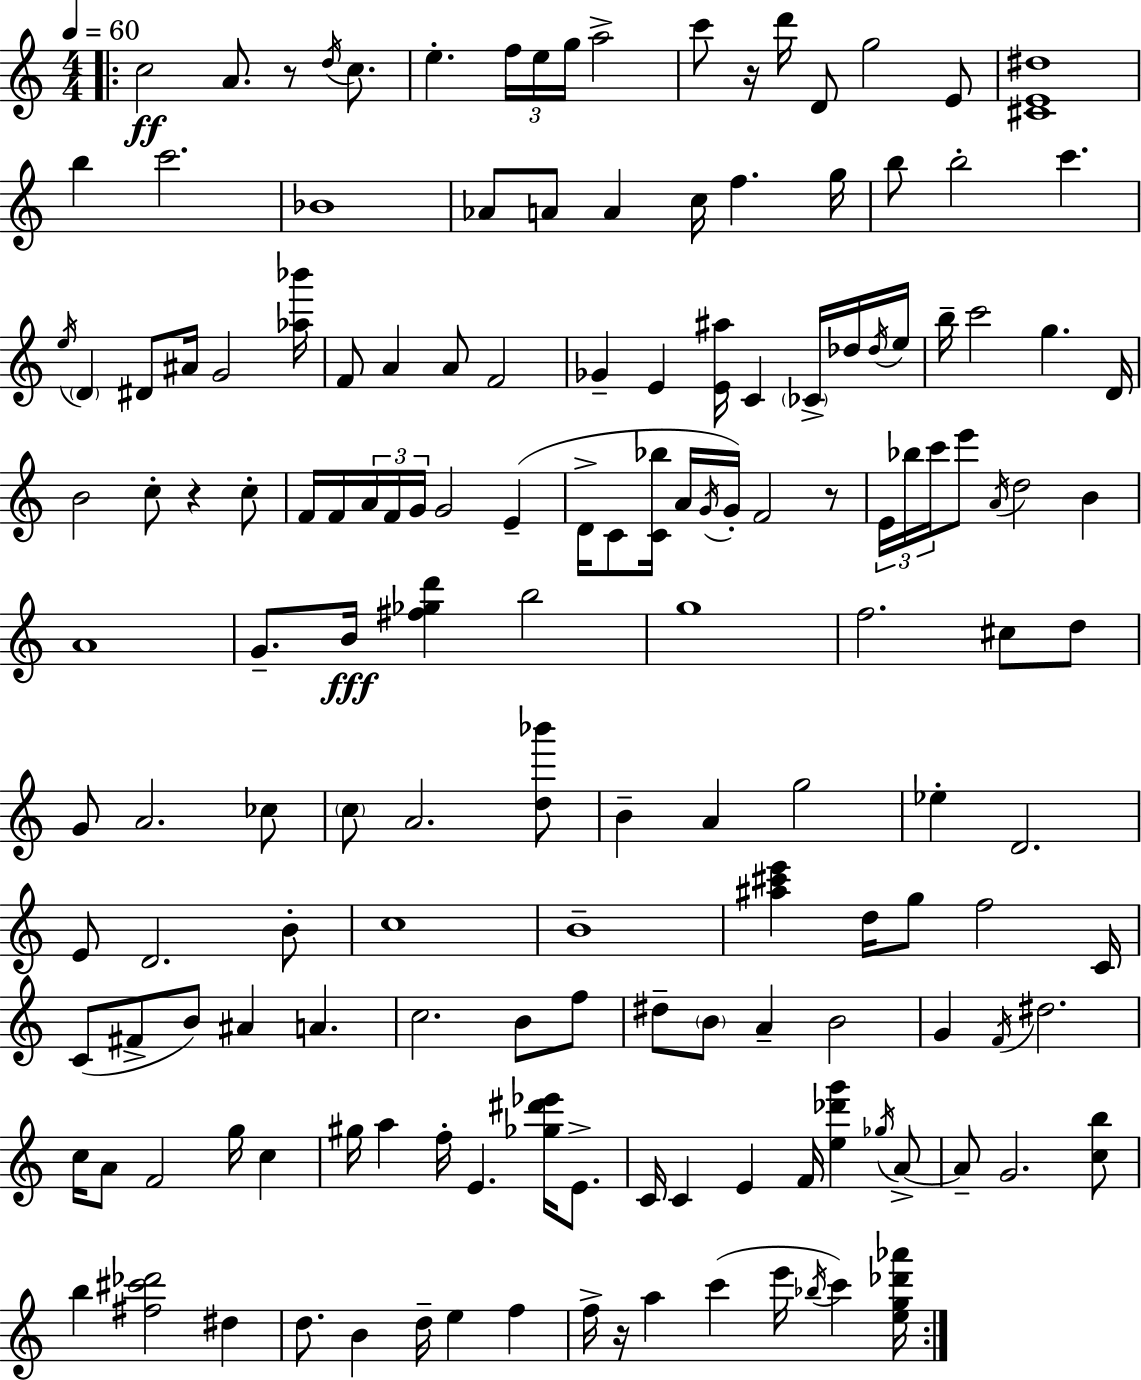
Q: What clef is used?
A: treble